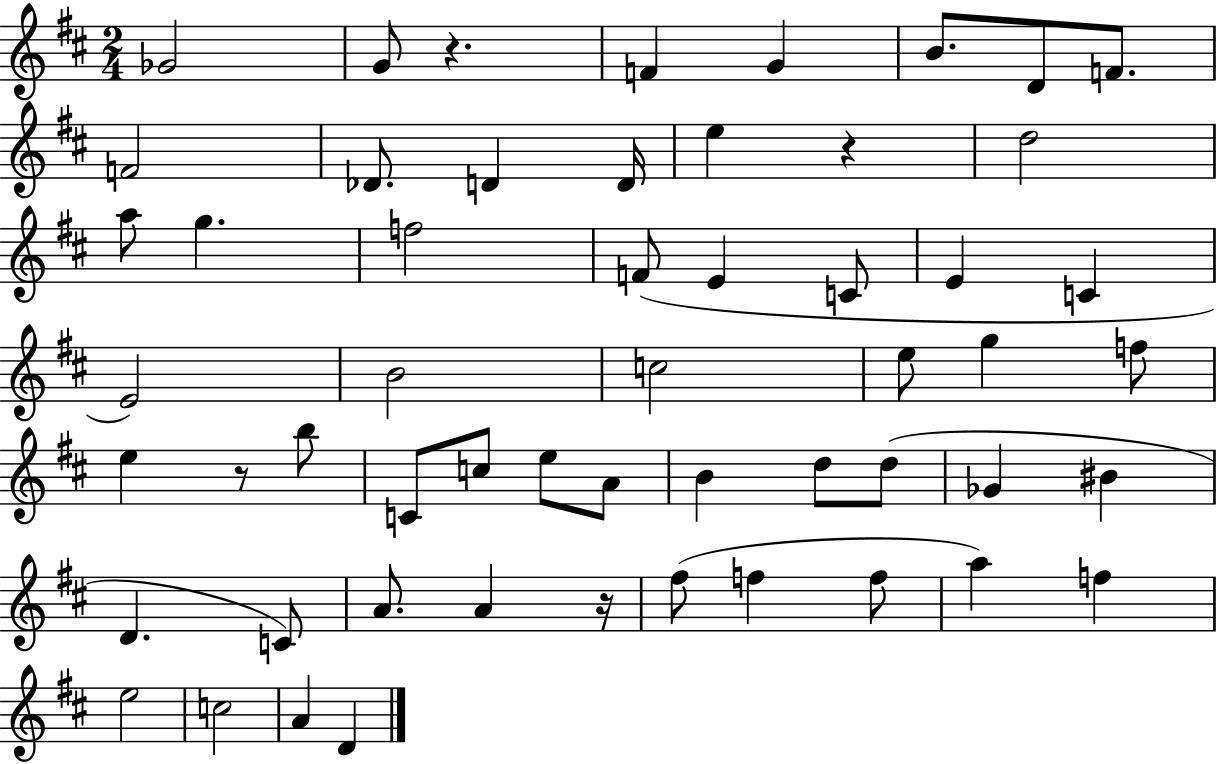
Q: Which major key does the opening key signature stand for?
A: D major